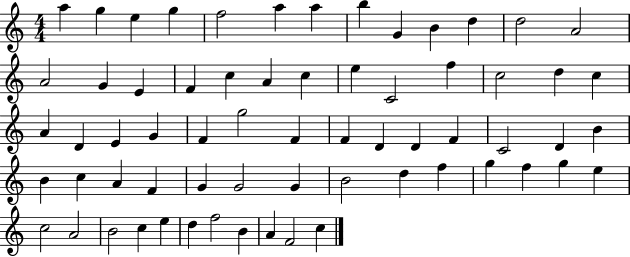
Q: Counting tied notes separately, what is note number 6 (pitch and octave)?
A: A5